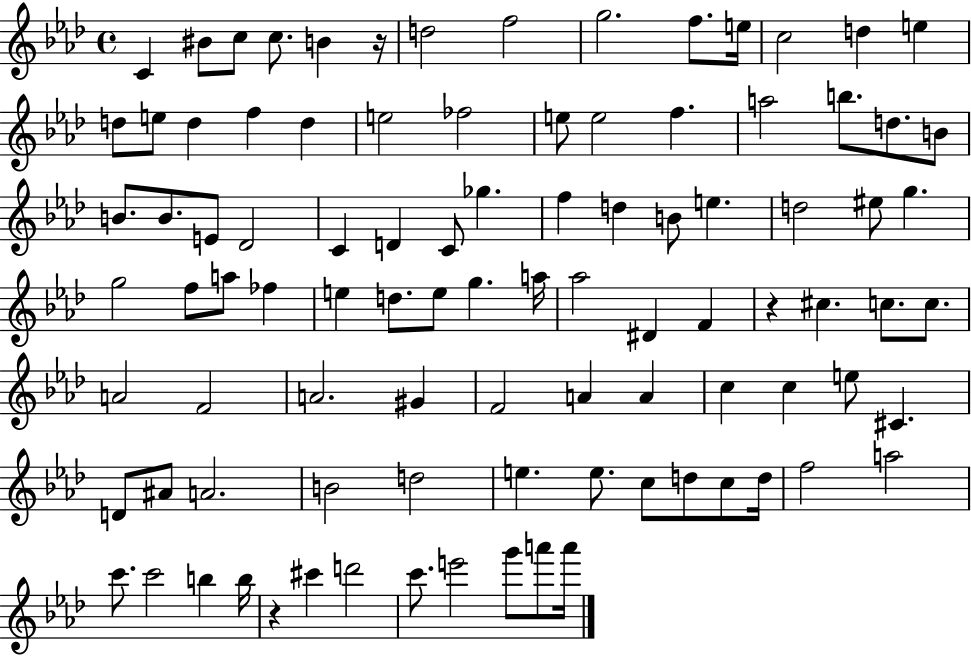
X:1
T:
M:C
L:1/8
K:Ab
C2 ^B c c3/2 =B2 z/2 | =d4 f4 | g6 f3/2 =e/2 | c4 =d2 =e2 |
=d =e =d2 f2 =d2 | =e4 _f4 | =e =e4 f3 | =a4 =b3/2 =d3/2 =B |
=B3/2 =B3/2 =E D4 | C2 =D2 C _g3 | f2 =d2 =B =e3 | =d4 ^e g3 |
g4 f =a _f2 | =e2 =d3/2 =e g3 =a/2 | a4 ^D2 F2 | z2 ^c3 =c3/2 =c3/2 |
=A4 F4 | =A6 ^G2 | F4 =A2 =A2 | c2 c2 =e ^C3 |
=D ^A =A6 | =B4 =d4 | =e3 =e3/2 c =d c =d/2 | f4 =a4 |
c'3/2 c'4 =b2 =b/2 | z2 ^c'2 =d'4 | c'3/2 =e'4 g' =a' =a'/2 |]